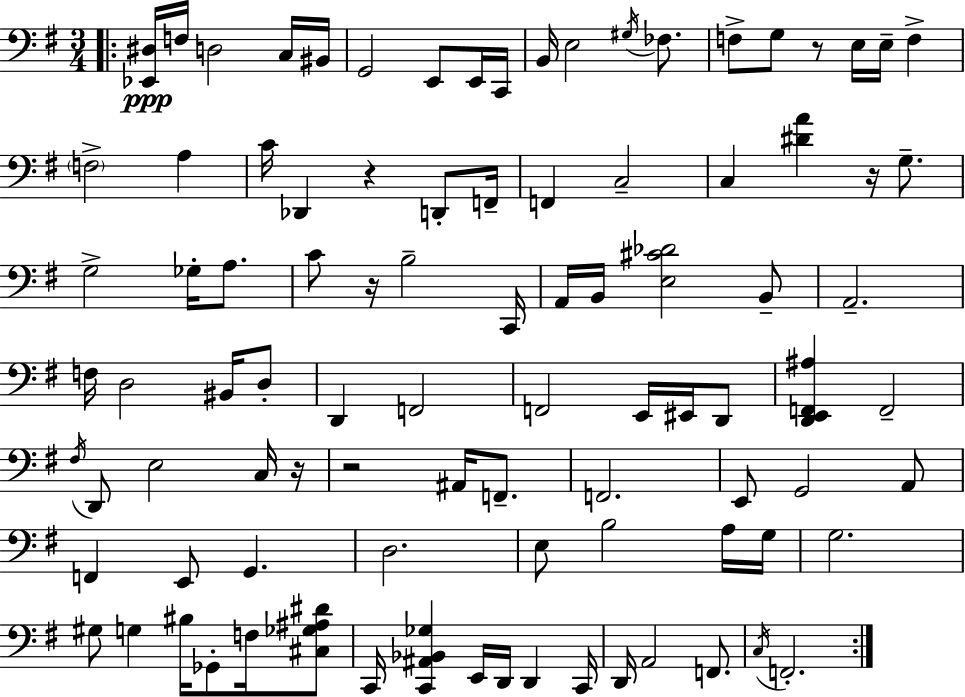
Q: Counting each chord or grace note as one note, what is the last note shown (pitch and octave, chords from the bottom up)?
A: F2